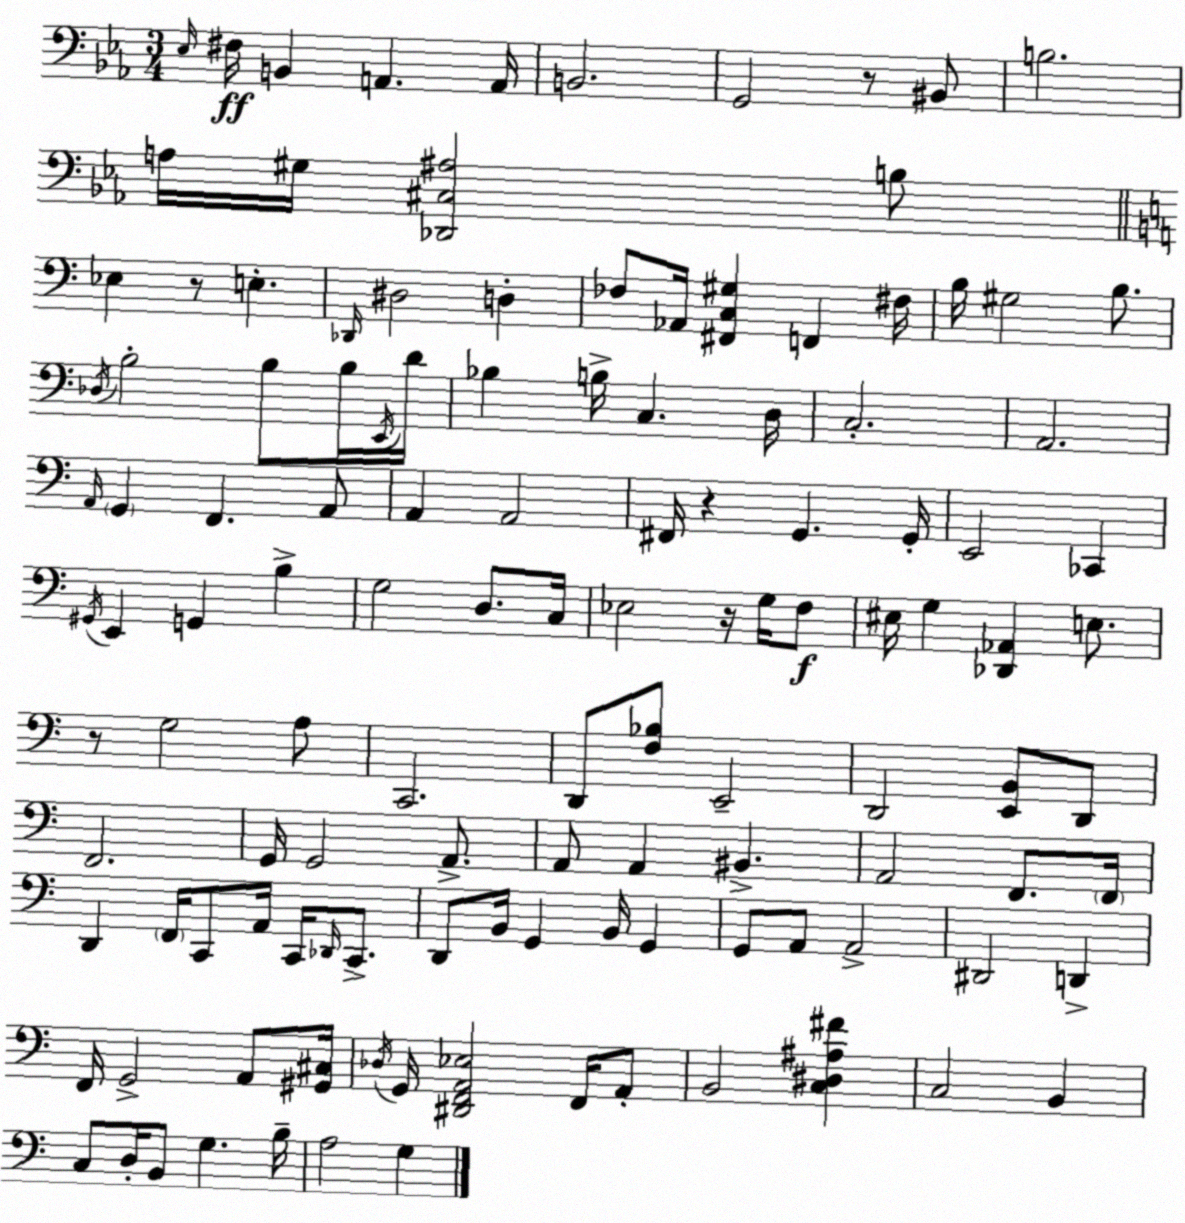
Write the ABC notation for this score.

X:1
T:
M:3/4
L:1/8
K:Eb clef=bass
{E,/2} !ff!^F,/2 =B,,2 =A,,3 =A,,/2 | =B,,6 | G,,4 z ^B,, | =B,6 |
=A,/2 ^G,/2 [_D,,^C,^A,]4 =B, ||
K:C clef=bass
_E,2 z .=E,3 | {_D,,/2} ^D,4 .=D,2 | _F, _A,,/2 [^F,,C,^G,]2 =F,,2 ^F,/2 | B,/2 ^G,4 B,3/2 |
{/_D,/2} .B,4 B, B,/2 {/E,,/2} =D/2 | _B,2 !accent!=B,/2 C,3 D,/2 | .C,6 | A,,6 |
{A,,/2} G,,2 F,,3 A,, | A,,2 A,,4 | ^F,,/2 z2 G,,3 .G,,/2 | E,,4 _C,,2 |
{/^G,,/2} E,,2 =G,,2 !accent!B,2 | G,4 D,3/2 C,/2 | _E,4 z/2 G,/2 !f!F, | ^E,/2 G,2 [_D,,_A,,]2 =E,3/2 |
z G,4 A, | C,,6 | D,, [F,_B,] !tenuto!E,,4 | D,,4 [E,,B,,] D,, |
F,,6 | G,,/2 G,,4 !accent!A,,3/2 | A,, A,,2 !accent!^B,,3 | A,,4 F,,3/2 F,,/2 |
D,,2 F,,/2 C,, A,,/2 C,,/2 {_D,,/2} !accent!C,,3/2 | D,, B,,/2 G,,2 B,,/2 G,,2 | G,, A,, !accent!A,,4 | ^D,,4 !accent!=D,,2 |
F,,/2 !accent!G,,4 A,, [^G,,^C,]/2 | {/_D,/2} G,,/2 [^D,,F,,A,,_E,]4 F,,/2 .A,, | B,,4 [C,^D,^A,^F]2 | C,4 B,,2 |
C, .D,/2 B,, G,3 !tenuto!B,/2 | A,4 G,2 |]